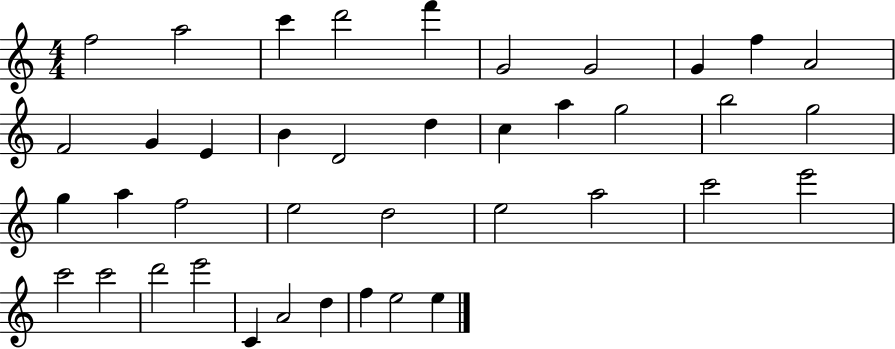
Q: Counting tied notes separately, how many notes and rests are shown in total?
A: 40